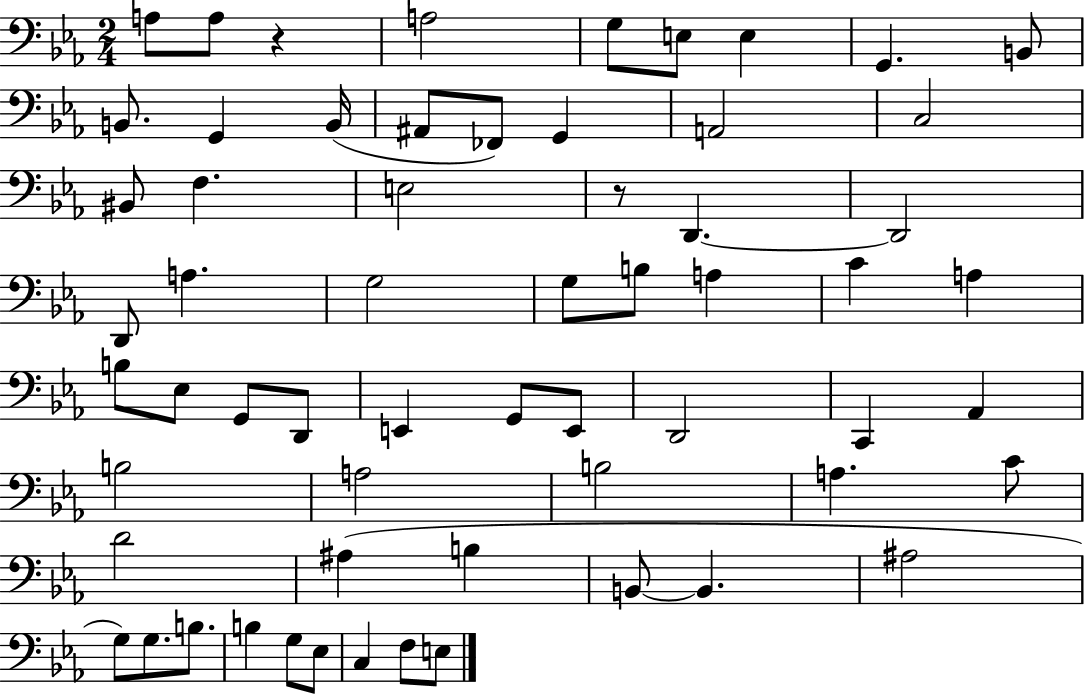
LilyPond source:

{
  \clef bass
  \numericTimeSignature
  \time 2/4
  \key ees \major
  a8 a8 r4 | a2 | g8 e8 e4 | g,4. b,8 | \break b,8. g,4 b,16( | ais,8 fes,8) g,4 | a,2 | c2 | \break bis,8 f4. | e2 | r8 d,4.~ | d,2 | \break d,8 a4. | g2 | g8 b8 a4 | c'4 a4 | \break b8 ees8 g,8 d,8 | e,4 g,8 e,8 | d,2 | c,4 aes,4 | \break b2 | a2 | b2 | a4. c'8 | \break d'2 | ais4( b4 | b,8~ b,4. | ais2 | \break g8) g8. b8. | b4 g8 ees8 | c4 f8 e8 | \bar "|."
}